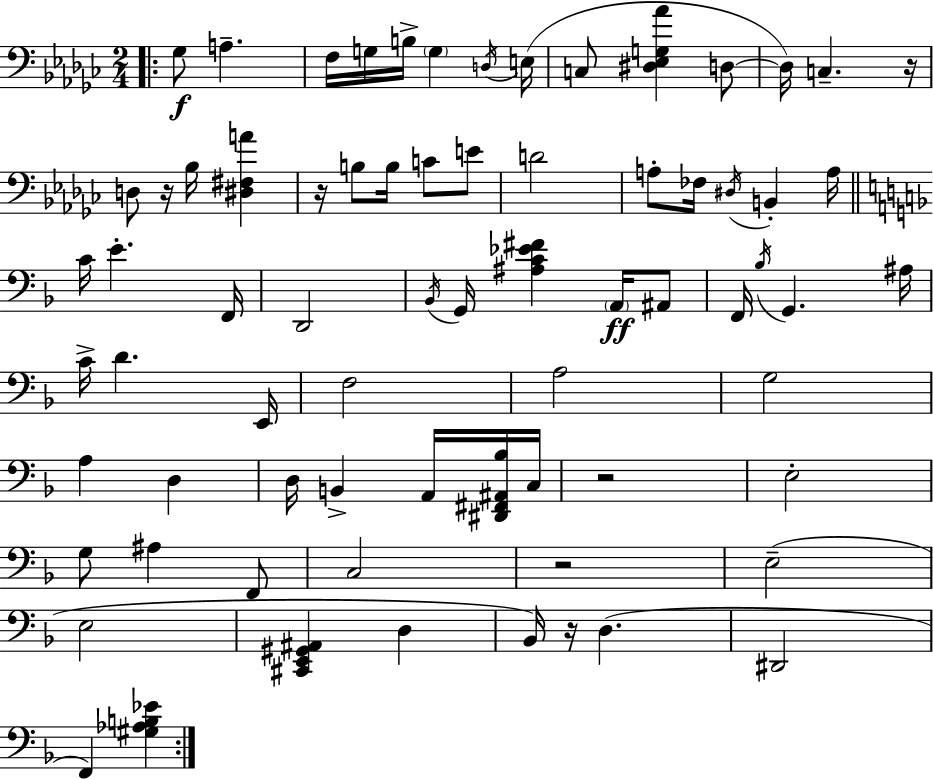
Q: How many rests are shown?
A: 6